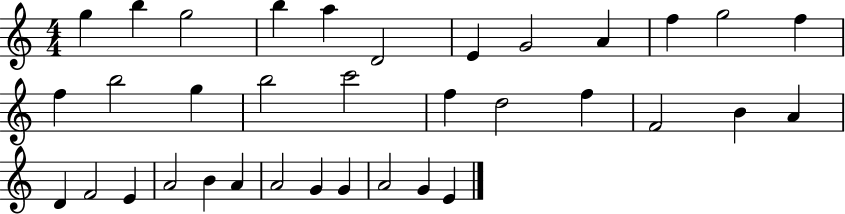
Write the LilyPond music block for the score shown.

{
  \clef treble
  \numericTimeSignature
  \time 4/4
  \key c \major
  g''4 b''4 g''2 | b''4 a''4 d'2 | e'4 g'2 a'4 | f''4 g''2 f''4 | \break f''4 b''2 g''4 | b''2 c'''2 | f''4 d''2 f''4 | f'2 b'4 a'4 | \break d'4 f'2 e'4 | a'2 b'4 a'4 | a'2 g'4 g'4 | a'2 g'4 e'4 | \break \bar "|."
}